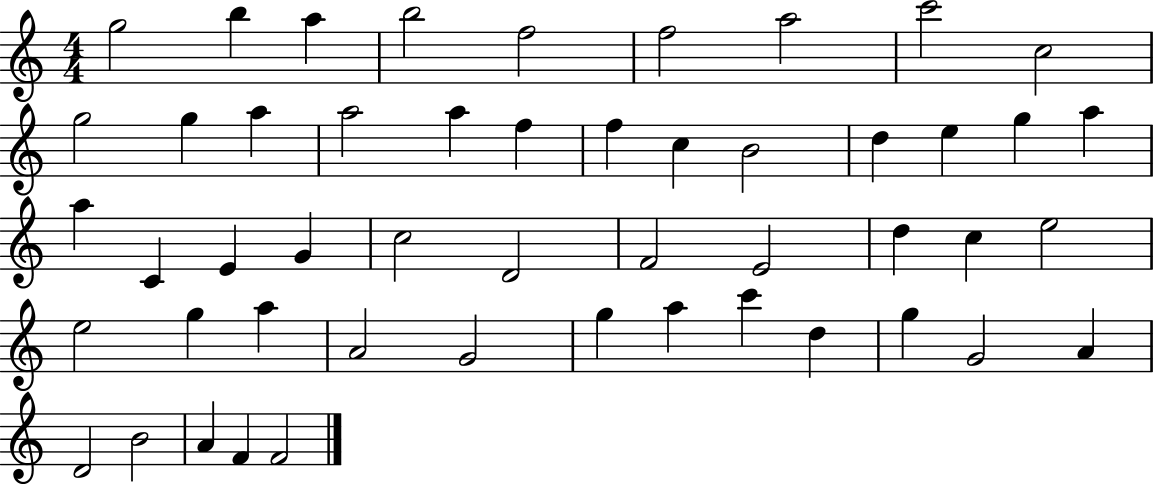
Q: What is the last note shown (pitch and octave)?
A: F4